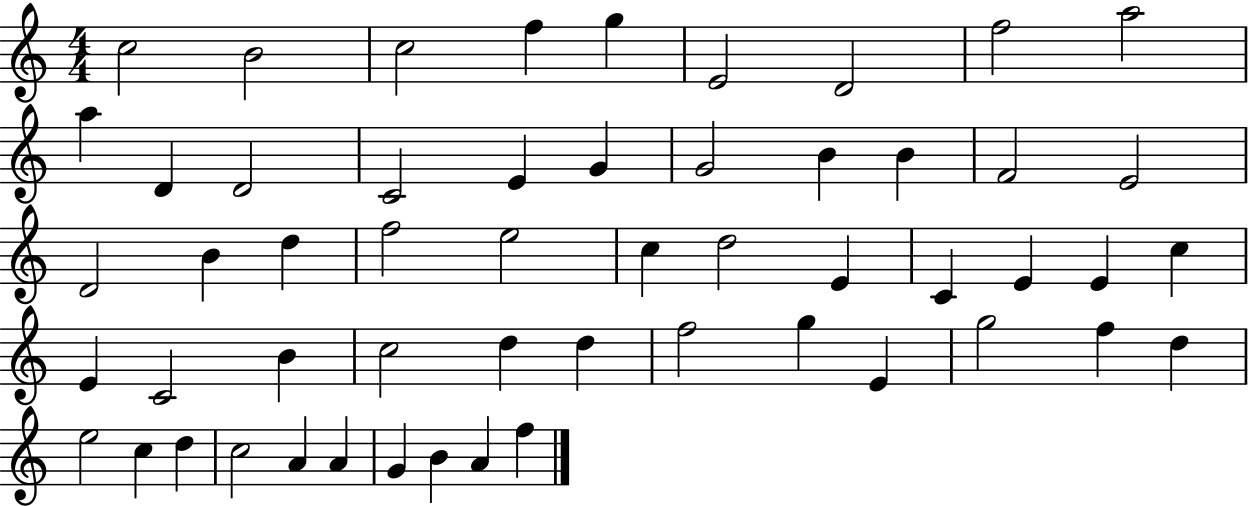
C5/h B4/h C5/h F5/q G5/q E4/h D4/h F5/h A5/h A5/q D4/q D4/h C4/h E4/q G4/q G4/h B4/q B4/q F4/h E4/h D4/h B4/q D5/q F5/h E5/h C5/q D5/h E4/q C4/q E4/q E4/q C5/q E4/q C4/h B4/q C5/h D5/q D5/q F5/h G5/q E4/q G5/h F5/q D5/q E5/h C5/q D5/q C5/h A4/q A4/q G4/q B4/q A4/q F5/q